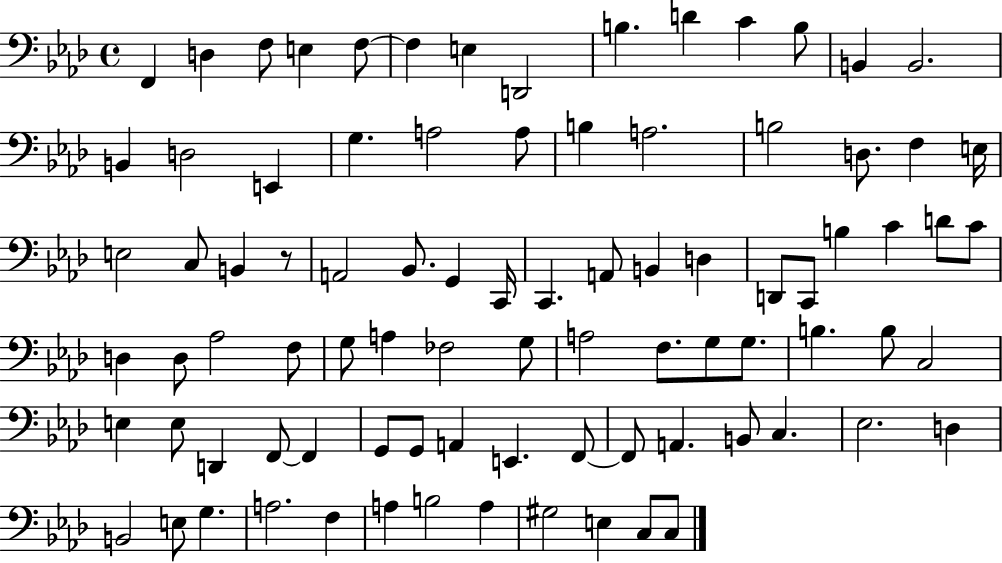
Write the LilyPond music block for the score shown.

{
  \clef bass
  \time 4/4
  \defaultTimeSignature
  \key aes \major
  f,4 d4 f8 e4 f8~ | f4 e4 d,2 | b4. d'4 c'4 b8 | b,4 b,2. | \break b,4 d2 e,4 | g4. a2 a8 | b4 a2. | b2 d8. f4 e16 | \break e2 c8 b,4 r8 | a,2 bes,8. g,4 c,16 | c,4. a,8 b,4 d4 | d,8 c,8 b4 c'4 d'8 c'8 | \break d4 d8 aes2 f8 | g8 a4 fes2 g8 | a2 f8. g8 g8. | b4. b8 c2 | \break e4 e8 d,4 f,8~ f,4 | g,8 g,8 a,4 e,4. f,8~ | f,8 a,4. b,8 c4. | ees2. d4 | \break b,2 e8 g4. | a2. f4 | a4 b2 a4 | gis2 e4 c8 c8 | \break \bar "|."
}